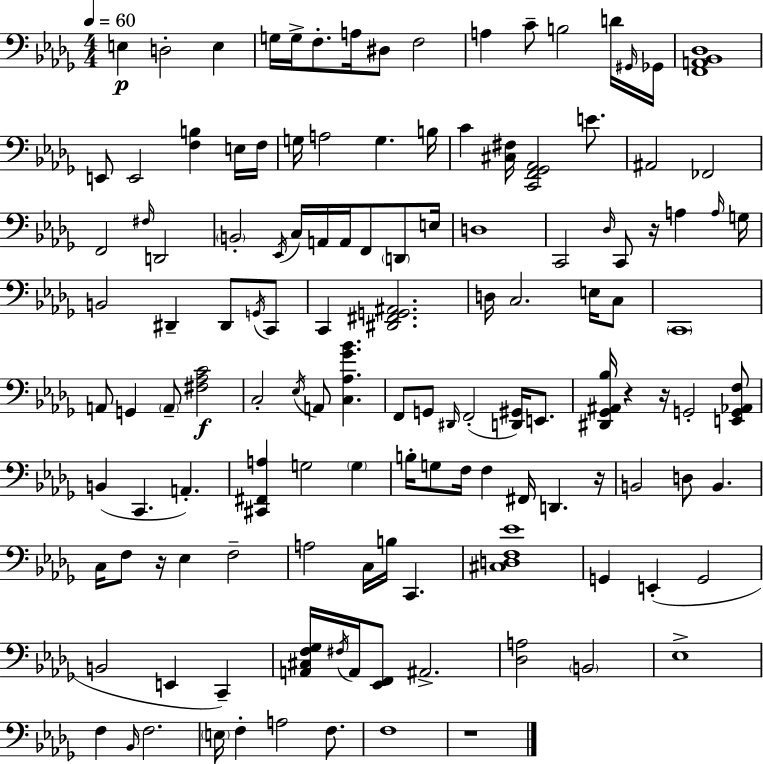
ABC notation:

X:1
T:
M:4/4
L:1/8
Q:1/4=60
K:Bbm clef=bass
!p!=E,2 .=D,4 =E,2 | =G,/2 !accent!=G,/2 .F,3/2 =A,/2 ^D, F,4 | =A,2 !tenuto!C =B,4 =D/2 {^G,,/2} _G,,/2 | [F,,=A,,B,,D,]8 |
=E,, =E,,4 [F,=B,]2 =E,/2 F,/2 | =G,/2 =A,4 =G,3 =B,/2 | C2 [^C,^F,]/2 [=C,,=F,,G,,A,,]4 =E3/2 | ^A,,4 _F,,4 |
F,,4 {^F,/2} =D,,4 | .=B,,4 {/E,,/2} C,/2 =A,,/2 =A,,/2 F,, =D,, =E,/2 | =D,8 | C,,4 {D,/2} C,, z/2 =A,2 {=A,/2} =G,/2 |
=B,,4 !tenuto!^D,,2 ^D,, {/=G,,/2} C,, | C,,2 [^D,,^F,,=G,,^A,,]6 | =D,/2 C,6 =E,/2 C, | C,,8 |
=A,, =G,,2 !tenuto!=A,, !f![^F,_A,C]4 | .C,4 {/E,/2} =A,, [C,_A,GB]3 | F,, =G,, {^D,,/2} (.F,,4 [=D,,^G,,]/2) =E,,3/2 | [^D,,G,,^A,,B,]/2 z2 z/2 .=G,,4 [=E,,=G,,_A,,F,] |
(=B,,2 C,,3 .=A,,3) | [^C,,^F,,=A,]2 =G,4 =G,2 | .=B,/2 =G, F,/2 F,2 ^F,,/2 =D,,3 z/2 | =B,,4 =D, =B,,3 |
C,/2 F, z/2 E,2 !tenuto!F,4 | =A,4 C,/2 =B,/2 C,,3 | [^C,=D,F,E]8 | =G,,2 (.=E,,2 =G,,4 |
=B,,4 =E,,2 !tenuto!C,,2) | [=A,,^C,F,G,]/2 {/^F,/2} =A,,/2 [E,,=F,,] !accent!^A,,6 | [D,=A,]4 =B,,4 | !accent!E,8 |
F,2 {B,,/2} F,6 | =E,/2 .F,2 =A,4 F,3/2 | F,8 | z8 |]